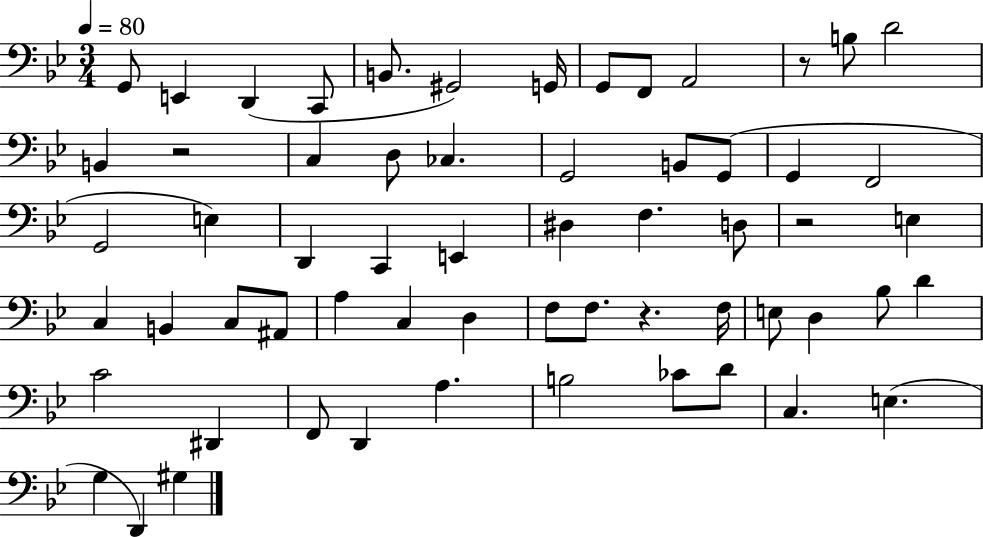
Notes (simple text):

G2/e E2/q D2/q C2/e B2/e. G#2/h G2/s G2/e F2/e A2/h R/e B3/e D4/h B2/q R/h C3/q D3/e Cb3/q. G2/h B2/e G2/e G2/q F2/h G2/h E3/q D2/q C2/q E2/q D#3/q F3/q. D3/e R/h E3/q C3/q B2/q C3/e A#2/e A3/q C3/q D3/q F3/e F3/e. R/q. F3/s E3/e D3/q Bb3/e D4/q C4/h D#2/q F2/e D2/q A3/q. B3/h Cb4/e D4/e C3/q. E3/q. G3/q D2/q G#3/q